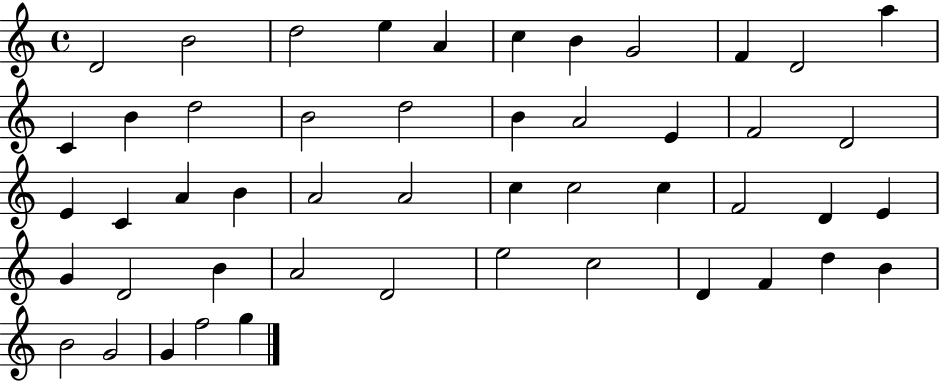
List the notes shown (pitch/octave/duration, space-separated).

D4/h B4/h D5/h E5/q A4/q C5/q B4/q G4/h F4/q D4/h A5/q C4/q B4/q D5/h B4/h D5/h B4/q A4/h E4/q F4/h D4/h E4/q C4/q A4/q B4/q A4/h A4/h C5/q C5/h C5/q F4/h D4/q E4/q G4/q D4/h B4/q A4/h D4/h E5/h C5/h D4/q F4/q D5/q B4/q B4/h G4/h G4/q F5/h G5/q